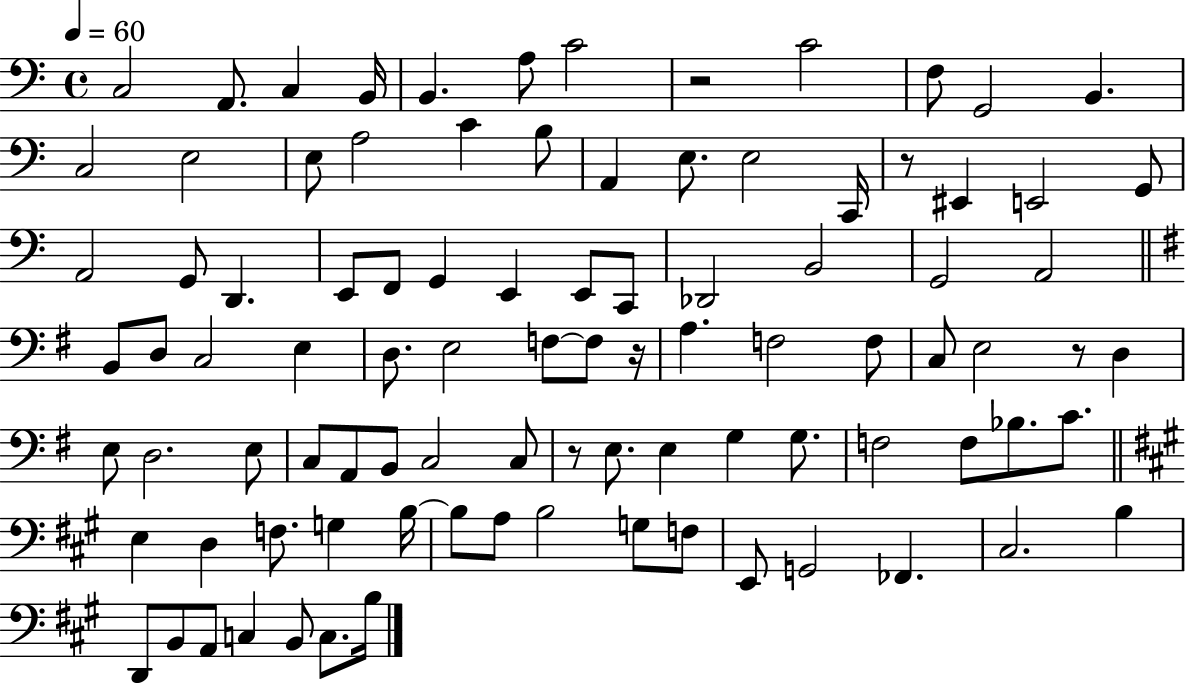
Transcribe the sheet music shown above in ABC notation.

X:1
T:
M:C
L:1/8
Q:1/4=60
K:C clef=bass
C,4 A,,3/2 C,2 B,,/2 | B,,3 A, C4 | z4 C4 | F, G,,4 B,,3 |
C,4 E,4 | E, A,4 C2 B, | A,,2 E,3/2 E,4 C,,/2 | z ^E,,2 =E,,4 G,, |
A,,4 G,, D,,3 | E,, F,, G,,2 E,,2 E,, C,, | _D,,4 B,,4 | G,,4 A,,4 ||
K:G clef=bass
B,, D, C,4 E,2 | D,3/2 E,4 =F,- =F, z/2 | A,3 =F,4 =F, | C, E,4 z D,2 |
E, D,6 E, | C, A,, B,, C,4 C, | z E,3/2 E,2 G,2 G,3/2 | =F,4 =F, _B,3/2 C3/2 ||
K:A clef=bass
E,2 D,2 =F,3/2 =G,2 B,/2- | B, A, B,4 =G, =F, | E,, =G,,4 _F,,3 | C,6 B,2 |
D,, B,, A,, =C,2 B,, =C,3/2 B,/2 |]